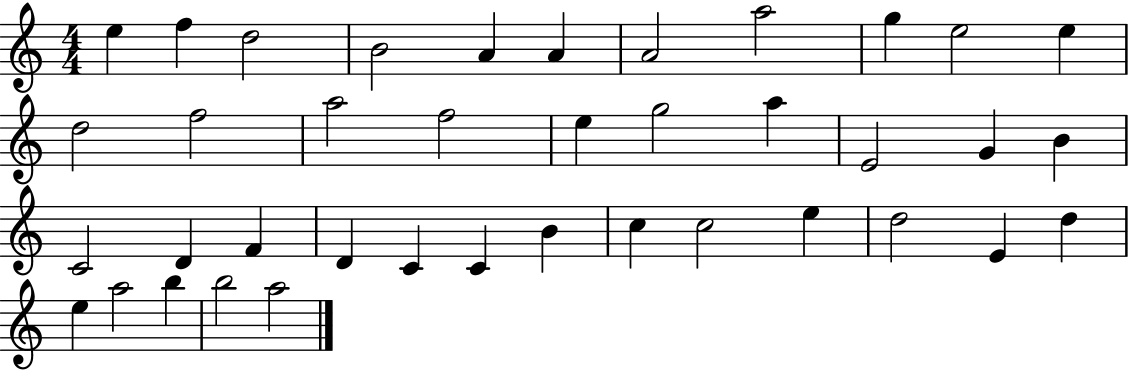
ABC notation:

X:1
T:
M:4/4
L:1/8
K:C
e2 f2 d4 | B4 A2 A2 | A4 a4 | g2 e4 e2 |
d4 f4 | a4 f4 | e2 g4 a2 | E4 G2 B2 |
C4 D2 F2 | D2 C2 C2 B2 | c2 c4 e2 | d4 E2 d2 |
e2 a4 b2 | b4 a4 |]